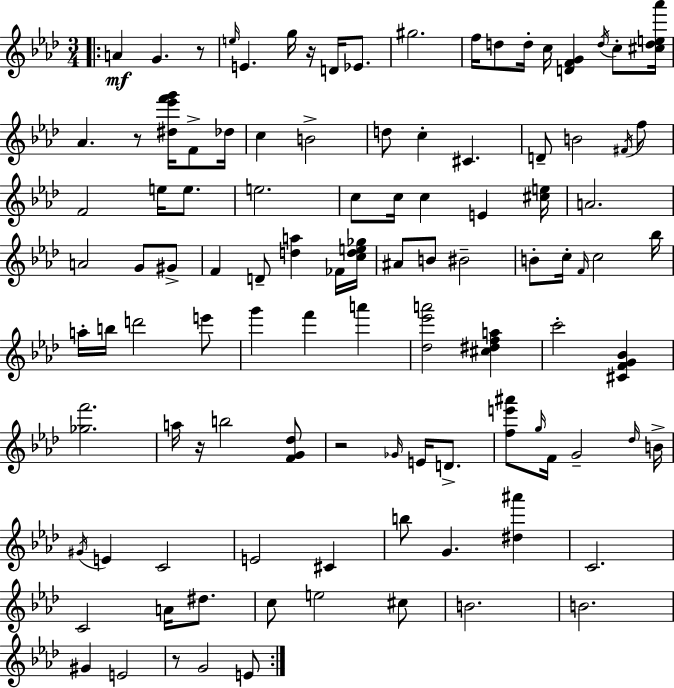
X:1
T:
M:3/4
L:1/8
K:Ab
|: !mf!=A2 G3 z | {=e/2} =E3 g/2 z/2 =D/2 _E3/2 | ^g6 | f/2 =d .=d/2 c/2 [=DFG]2 {/=d/2} .c [^c=d=ea']/2 |
A3 z [^de'f'g']/2 !accent!F _d/2 | c2 !accent!=B4 | =d .c2 ^C3 | !tenuto!=D =B4 {/^F/2} =f |
F4 =e/2 =e3/2 | =e6 | c c/2 c2 =E2 [^c=e]/2 | =A6 |
=A4 G !accent!^G | F2 !tenuto!=D [=d=a]2 _F/2 [c=d=e_g]/2 | ^A =B !tenuto!^B4 | .=B .c/2 {F/2} c4 _b/2 |
.=a/2 =b/2 =d'4 =e' | g'2 f'2 =a'2 | [de'=a']4 [^c^df=a]2 | .c'4 [^CFGB]2 |
[_gf']6 | =a/2 z/2 =b4 [FGd] | z4 {_G/2} =E/2 !accent!=D3/2 | [f=e'^a'] {g/2} F/2 !tenuto!G4 {d/2} !accent!=B/2 |
{/^G/2} =E2 C4 | =E4 ^C2 | =b G3 [^d^a']2 | C6 |
C4 =A/2 ^d3/2 | c =e4 ^c | =B6 | =B6 |
^G2 =E4 | z G4 =E :|